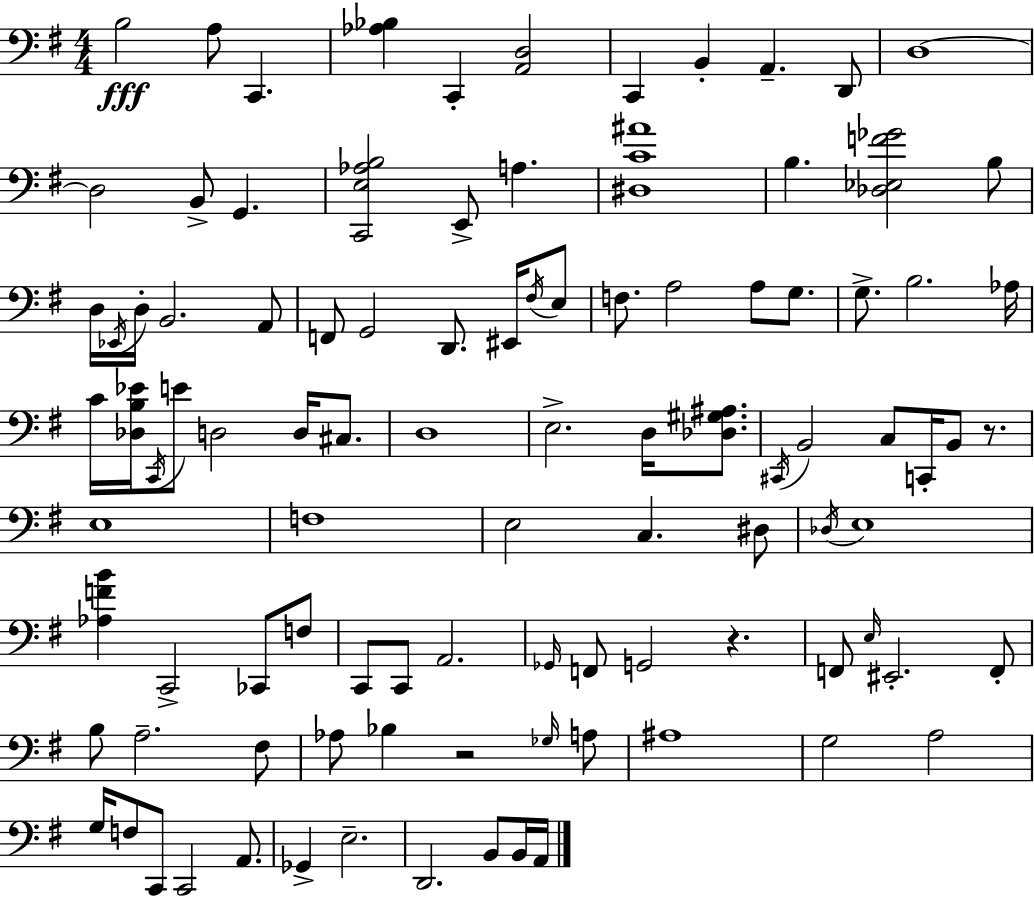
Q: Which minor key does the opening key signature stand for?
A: E minor